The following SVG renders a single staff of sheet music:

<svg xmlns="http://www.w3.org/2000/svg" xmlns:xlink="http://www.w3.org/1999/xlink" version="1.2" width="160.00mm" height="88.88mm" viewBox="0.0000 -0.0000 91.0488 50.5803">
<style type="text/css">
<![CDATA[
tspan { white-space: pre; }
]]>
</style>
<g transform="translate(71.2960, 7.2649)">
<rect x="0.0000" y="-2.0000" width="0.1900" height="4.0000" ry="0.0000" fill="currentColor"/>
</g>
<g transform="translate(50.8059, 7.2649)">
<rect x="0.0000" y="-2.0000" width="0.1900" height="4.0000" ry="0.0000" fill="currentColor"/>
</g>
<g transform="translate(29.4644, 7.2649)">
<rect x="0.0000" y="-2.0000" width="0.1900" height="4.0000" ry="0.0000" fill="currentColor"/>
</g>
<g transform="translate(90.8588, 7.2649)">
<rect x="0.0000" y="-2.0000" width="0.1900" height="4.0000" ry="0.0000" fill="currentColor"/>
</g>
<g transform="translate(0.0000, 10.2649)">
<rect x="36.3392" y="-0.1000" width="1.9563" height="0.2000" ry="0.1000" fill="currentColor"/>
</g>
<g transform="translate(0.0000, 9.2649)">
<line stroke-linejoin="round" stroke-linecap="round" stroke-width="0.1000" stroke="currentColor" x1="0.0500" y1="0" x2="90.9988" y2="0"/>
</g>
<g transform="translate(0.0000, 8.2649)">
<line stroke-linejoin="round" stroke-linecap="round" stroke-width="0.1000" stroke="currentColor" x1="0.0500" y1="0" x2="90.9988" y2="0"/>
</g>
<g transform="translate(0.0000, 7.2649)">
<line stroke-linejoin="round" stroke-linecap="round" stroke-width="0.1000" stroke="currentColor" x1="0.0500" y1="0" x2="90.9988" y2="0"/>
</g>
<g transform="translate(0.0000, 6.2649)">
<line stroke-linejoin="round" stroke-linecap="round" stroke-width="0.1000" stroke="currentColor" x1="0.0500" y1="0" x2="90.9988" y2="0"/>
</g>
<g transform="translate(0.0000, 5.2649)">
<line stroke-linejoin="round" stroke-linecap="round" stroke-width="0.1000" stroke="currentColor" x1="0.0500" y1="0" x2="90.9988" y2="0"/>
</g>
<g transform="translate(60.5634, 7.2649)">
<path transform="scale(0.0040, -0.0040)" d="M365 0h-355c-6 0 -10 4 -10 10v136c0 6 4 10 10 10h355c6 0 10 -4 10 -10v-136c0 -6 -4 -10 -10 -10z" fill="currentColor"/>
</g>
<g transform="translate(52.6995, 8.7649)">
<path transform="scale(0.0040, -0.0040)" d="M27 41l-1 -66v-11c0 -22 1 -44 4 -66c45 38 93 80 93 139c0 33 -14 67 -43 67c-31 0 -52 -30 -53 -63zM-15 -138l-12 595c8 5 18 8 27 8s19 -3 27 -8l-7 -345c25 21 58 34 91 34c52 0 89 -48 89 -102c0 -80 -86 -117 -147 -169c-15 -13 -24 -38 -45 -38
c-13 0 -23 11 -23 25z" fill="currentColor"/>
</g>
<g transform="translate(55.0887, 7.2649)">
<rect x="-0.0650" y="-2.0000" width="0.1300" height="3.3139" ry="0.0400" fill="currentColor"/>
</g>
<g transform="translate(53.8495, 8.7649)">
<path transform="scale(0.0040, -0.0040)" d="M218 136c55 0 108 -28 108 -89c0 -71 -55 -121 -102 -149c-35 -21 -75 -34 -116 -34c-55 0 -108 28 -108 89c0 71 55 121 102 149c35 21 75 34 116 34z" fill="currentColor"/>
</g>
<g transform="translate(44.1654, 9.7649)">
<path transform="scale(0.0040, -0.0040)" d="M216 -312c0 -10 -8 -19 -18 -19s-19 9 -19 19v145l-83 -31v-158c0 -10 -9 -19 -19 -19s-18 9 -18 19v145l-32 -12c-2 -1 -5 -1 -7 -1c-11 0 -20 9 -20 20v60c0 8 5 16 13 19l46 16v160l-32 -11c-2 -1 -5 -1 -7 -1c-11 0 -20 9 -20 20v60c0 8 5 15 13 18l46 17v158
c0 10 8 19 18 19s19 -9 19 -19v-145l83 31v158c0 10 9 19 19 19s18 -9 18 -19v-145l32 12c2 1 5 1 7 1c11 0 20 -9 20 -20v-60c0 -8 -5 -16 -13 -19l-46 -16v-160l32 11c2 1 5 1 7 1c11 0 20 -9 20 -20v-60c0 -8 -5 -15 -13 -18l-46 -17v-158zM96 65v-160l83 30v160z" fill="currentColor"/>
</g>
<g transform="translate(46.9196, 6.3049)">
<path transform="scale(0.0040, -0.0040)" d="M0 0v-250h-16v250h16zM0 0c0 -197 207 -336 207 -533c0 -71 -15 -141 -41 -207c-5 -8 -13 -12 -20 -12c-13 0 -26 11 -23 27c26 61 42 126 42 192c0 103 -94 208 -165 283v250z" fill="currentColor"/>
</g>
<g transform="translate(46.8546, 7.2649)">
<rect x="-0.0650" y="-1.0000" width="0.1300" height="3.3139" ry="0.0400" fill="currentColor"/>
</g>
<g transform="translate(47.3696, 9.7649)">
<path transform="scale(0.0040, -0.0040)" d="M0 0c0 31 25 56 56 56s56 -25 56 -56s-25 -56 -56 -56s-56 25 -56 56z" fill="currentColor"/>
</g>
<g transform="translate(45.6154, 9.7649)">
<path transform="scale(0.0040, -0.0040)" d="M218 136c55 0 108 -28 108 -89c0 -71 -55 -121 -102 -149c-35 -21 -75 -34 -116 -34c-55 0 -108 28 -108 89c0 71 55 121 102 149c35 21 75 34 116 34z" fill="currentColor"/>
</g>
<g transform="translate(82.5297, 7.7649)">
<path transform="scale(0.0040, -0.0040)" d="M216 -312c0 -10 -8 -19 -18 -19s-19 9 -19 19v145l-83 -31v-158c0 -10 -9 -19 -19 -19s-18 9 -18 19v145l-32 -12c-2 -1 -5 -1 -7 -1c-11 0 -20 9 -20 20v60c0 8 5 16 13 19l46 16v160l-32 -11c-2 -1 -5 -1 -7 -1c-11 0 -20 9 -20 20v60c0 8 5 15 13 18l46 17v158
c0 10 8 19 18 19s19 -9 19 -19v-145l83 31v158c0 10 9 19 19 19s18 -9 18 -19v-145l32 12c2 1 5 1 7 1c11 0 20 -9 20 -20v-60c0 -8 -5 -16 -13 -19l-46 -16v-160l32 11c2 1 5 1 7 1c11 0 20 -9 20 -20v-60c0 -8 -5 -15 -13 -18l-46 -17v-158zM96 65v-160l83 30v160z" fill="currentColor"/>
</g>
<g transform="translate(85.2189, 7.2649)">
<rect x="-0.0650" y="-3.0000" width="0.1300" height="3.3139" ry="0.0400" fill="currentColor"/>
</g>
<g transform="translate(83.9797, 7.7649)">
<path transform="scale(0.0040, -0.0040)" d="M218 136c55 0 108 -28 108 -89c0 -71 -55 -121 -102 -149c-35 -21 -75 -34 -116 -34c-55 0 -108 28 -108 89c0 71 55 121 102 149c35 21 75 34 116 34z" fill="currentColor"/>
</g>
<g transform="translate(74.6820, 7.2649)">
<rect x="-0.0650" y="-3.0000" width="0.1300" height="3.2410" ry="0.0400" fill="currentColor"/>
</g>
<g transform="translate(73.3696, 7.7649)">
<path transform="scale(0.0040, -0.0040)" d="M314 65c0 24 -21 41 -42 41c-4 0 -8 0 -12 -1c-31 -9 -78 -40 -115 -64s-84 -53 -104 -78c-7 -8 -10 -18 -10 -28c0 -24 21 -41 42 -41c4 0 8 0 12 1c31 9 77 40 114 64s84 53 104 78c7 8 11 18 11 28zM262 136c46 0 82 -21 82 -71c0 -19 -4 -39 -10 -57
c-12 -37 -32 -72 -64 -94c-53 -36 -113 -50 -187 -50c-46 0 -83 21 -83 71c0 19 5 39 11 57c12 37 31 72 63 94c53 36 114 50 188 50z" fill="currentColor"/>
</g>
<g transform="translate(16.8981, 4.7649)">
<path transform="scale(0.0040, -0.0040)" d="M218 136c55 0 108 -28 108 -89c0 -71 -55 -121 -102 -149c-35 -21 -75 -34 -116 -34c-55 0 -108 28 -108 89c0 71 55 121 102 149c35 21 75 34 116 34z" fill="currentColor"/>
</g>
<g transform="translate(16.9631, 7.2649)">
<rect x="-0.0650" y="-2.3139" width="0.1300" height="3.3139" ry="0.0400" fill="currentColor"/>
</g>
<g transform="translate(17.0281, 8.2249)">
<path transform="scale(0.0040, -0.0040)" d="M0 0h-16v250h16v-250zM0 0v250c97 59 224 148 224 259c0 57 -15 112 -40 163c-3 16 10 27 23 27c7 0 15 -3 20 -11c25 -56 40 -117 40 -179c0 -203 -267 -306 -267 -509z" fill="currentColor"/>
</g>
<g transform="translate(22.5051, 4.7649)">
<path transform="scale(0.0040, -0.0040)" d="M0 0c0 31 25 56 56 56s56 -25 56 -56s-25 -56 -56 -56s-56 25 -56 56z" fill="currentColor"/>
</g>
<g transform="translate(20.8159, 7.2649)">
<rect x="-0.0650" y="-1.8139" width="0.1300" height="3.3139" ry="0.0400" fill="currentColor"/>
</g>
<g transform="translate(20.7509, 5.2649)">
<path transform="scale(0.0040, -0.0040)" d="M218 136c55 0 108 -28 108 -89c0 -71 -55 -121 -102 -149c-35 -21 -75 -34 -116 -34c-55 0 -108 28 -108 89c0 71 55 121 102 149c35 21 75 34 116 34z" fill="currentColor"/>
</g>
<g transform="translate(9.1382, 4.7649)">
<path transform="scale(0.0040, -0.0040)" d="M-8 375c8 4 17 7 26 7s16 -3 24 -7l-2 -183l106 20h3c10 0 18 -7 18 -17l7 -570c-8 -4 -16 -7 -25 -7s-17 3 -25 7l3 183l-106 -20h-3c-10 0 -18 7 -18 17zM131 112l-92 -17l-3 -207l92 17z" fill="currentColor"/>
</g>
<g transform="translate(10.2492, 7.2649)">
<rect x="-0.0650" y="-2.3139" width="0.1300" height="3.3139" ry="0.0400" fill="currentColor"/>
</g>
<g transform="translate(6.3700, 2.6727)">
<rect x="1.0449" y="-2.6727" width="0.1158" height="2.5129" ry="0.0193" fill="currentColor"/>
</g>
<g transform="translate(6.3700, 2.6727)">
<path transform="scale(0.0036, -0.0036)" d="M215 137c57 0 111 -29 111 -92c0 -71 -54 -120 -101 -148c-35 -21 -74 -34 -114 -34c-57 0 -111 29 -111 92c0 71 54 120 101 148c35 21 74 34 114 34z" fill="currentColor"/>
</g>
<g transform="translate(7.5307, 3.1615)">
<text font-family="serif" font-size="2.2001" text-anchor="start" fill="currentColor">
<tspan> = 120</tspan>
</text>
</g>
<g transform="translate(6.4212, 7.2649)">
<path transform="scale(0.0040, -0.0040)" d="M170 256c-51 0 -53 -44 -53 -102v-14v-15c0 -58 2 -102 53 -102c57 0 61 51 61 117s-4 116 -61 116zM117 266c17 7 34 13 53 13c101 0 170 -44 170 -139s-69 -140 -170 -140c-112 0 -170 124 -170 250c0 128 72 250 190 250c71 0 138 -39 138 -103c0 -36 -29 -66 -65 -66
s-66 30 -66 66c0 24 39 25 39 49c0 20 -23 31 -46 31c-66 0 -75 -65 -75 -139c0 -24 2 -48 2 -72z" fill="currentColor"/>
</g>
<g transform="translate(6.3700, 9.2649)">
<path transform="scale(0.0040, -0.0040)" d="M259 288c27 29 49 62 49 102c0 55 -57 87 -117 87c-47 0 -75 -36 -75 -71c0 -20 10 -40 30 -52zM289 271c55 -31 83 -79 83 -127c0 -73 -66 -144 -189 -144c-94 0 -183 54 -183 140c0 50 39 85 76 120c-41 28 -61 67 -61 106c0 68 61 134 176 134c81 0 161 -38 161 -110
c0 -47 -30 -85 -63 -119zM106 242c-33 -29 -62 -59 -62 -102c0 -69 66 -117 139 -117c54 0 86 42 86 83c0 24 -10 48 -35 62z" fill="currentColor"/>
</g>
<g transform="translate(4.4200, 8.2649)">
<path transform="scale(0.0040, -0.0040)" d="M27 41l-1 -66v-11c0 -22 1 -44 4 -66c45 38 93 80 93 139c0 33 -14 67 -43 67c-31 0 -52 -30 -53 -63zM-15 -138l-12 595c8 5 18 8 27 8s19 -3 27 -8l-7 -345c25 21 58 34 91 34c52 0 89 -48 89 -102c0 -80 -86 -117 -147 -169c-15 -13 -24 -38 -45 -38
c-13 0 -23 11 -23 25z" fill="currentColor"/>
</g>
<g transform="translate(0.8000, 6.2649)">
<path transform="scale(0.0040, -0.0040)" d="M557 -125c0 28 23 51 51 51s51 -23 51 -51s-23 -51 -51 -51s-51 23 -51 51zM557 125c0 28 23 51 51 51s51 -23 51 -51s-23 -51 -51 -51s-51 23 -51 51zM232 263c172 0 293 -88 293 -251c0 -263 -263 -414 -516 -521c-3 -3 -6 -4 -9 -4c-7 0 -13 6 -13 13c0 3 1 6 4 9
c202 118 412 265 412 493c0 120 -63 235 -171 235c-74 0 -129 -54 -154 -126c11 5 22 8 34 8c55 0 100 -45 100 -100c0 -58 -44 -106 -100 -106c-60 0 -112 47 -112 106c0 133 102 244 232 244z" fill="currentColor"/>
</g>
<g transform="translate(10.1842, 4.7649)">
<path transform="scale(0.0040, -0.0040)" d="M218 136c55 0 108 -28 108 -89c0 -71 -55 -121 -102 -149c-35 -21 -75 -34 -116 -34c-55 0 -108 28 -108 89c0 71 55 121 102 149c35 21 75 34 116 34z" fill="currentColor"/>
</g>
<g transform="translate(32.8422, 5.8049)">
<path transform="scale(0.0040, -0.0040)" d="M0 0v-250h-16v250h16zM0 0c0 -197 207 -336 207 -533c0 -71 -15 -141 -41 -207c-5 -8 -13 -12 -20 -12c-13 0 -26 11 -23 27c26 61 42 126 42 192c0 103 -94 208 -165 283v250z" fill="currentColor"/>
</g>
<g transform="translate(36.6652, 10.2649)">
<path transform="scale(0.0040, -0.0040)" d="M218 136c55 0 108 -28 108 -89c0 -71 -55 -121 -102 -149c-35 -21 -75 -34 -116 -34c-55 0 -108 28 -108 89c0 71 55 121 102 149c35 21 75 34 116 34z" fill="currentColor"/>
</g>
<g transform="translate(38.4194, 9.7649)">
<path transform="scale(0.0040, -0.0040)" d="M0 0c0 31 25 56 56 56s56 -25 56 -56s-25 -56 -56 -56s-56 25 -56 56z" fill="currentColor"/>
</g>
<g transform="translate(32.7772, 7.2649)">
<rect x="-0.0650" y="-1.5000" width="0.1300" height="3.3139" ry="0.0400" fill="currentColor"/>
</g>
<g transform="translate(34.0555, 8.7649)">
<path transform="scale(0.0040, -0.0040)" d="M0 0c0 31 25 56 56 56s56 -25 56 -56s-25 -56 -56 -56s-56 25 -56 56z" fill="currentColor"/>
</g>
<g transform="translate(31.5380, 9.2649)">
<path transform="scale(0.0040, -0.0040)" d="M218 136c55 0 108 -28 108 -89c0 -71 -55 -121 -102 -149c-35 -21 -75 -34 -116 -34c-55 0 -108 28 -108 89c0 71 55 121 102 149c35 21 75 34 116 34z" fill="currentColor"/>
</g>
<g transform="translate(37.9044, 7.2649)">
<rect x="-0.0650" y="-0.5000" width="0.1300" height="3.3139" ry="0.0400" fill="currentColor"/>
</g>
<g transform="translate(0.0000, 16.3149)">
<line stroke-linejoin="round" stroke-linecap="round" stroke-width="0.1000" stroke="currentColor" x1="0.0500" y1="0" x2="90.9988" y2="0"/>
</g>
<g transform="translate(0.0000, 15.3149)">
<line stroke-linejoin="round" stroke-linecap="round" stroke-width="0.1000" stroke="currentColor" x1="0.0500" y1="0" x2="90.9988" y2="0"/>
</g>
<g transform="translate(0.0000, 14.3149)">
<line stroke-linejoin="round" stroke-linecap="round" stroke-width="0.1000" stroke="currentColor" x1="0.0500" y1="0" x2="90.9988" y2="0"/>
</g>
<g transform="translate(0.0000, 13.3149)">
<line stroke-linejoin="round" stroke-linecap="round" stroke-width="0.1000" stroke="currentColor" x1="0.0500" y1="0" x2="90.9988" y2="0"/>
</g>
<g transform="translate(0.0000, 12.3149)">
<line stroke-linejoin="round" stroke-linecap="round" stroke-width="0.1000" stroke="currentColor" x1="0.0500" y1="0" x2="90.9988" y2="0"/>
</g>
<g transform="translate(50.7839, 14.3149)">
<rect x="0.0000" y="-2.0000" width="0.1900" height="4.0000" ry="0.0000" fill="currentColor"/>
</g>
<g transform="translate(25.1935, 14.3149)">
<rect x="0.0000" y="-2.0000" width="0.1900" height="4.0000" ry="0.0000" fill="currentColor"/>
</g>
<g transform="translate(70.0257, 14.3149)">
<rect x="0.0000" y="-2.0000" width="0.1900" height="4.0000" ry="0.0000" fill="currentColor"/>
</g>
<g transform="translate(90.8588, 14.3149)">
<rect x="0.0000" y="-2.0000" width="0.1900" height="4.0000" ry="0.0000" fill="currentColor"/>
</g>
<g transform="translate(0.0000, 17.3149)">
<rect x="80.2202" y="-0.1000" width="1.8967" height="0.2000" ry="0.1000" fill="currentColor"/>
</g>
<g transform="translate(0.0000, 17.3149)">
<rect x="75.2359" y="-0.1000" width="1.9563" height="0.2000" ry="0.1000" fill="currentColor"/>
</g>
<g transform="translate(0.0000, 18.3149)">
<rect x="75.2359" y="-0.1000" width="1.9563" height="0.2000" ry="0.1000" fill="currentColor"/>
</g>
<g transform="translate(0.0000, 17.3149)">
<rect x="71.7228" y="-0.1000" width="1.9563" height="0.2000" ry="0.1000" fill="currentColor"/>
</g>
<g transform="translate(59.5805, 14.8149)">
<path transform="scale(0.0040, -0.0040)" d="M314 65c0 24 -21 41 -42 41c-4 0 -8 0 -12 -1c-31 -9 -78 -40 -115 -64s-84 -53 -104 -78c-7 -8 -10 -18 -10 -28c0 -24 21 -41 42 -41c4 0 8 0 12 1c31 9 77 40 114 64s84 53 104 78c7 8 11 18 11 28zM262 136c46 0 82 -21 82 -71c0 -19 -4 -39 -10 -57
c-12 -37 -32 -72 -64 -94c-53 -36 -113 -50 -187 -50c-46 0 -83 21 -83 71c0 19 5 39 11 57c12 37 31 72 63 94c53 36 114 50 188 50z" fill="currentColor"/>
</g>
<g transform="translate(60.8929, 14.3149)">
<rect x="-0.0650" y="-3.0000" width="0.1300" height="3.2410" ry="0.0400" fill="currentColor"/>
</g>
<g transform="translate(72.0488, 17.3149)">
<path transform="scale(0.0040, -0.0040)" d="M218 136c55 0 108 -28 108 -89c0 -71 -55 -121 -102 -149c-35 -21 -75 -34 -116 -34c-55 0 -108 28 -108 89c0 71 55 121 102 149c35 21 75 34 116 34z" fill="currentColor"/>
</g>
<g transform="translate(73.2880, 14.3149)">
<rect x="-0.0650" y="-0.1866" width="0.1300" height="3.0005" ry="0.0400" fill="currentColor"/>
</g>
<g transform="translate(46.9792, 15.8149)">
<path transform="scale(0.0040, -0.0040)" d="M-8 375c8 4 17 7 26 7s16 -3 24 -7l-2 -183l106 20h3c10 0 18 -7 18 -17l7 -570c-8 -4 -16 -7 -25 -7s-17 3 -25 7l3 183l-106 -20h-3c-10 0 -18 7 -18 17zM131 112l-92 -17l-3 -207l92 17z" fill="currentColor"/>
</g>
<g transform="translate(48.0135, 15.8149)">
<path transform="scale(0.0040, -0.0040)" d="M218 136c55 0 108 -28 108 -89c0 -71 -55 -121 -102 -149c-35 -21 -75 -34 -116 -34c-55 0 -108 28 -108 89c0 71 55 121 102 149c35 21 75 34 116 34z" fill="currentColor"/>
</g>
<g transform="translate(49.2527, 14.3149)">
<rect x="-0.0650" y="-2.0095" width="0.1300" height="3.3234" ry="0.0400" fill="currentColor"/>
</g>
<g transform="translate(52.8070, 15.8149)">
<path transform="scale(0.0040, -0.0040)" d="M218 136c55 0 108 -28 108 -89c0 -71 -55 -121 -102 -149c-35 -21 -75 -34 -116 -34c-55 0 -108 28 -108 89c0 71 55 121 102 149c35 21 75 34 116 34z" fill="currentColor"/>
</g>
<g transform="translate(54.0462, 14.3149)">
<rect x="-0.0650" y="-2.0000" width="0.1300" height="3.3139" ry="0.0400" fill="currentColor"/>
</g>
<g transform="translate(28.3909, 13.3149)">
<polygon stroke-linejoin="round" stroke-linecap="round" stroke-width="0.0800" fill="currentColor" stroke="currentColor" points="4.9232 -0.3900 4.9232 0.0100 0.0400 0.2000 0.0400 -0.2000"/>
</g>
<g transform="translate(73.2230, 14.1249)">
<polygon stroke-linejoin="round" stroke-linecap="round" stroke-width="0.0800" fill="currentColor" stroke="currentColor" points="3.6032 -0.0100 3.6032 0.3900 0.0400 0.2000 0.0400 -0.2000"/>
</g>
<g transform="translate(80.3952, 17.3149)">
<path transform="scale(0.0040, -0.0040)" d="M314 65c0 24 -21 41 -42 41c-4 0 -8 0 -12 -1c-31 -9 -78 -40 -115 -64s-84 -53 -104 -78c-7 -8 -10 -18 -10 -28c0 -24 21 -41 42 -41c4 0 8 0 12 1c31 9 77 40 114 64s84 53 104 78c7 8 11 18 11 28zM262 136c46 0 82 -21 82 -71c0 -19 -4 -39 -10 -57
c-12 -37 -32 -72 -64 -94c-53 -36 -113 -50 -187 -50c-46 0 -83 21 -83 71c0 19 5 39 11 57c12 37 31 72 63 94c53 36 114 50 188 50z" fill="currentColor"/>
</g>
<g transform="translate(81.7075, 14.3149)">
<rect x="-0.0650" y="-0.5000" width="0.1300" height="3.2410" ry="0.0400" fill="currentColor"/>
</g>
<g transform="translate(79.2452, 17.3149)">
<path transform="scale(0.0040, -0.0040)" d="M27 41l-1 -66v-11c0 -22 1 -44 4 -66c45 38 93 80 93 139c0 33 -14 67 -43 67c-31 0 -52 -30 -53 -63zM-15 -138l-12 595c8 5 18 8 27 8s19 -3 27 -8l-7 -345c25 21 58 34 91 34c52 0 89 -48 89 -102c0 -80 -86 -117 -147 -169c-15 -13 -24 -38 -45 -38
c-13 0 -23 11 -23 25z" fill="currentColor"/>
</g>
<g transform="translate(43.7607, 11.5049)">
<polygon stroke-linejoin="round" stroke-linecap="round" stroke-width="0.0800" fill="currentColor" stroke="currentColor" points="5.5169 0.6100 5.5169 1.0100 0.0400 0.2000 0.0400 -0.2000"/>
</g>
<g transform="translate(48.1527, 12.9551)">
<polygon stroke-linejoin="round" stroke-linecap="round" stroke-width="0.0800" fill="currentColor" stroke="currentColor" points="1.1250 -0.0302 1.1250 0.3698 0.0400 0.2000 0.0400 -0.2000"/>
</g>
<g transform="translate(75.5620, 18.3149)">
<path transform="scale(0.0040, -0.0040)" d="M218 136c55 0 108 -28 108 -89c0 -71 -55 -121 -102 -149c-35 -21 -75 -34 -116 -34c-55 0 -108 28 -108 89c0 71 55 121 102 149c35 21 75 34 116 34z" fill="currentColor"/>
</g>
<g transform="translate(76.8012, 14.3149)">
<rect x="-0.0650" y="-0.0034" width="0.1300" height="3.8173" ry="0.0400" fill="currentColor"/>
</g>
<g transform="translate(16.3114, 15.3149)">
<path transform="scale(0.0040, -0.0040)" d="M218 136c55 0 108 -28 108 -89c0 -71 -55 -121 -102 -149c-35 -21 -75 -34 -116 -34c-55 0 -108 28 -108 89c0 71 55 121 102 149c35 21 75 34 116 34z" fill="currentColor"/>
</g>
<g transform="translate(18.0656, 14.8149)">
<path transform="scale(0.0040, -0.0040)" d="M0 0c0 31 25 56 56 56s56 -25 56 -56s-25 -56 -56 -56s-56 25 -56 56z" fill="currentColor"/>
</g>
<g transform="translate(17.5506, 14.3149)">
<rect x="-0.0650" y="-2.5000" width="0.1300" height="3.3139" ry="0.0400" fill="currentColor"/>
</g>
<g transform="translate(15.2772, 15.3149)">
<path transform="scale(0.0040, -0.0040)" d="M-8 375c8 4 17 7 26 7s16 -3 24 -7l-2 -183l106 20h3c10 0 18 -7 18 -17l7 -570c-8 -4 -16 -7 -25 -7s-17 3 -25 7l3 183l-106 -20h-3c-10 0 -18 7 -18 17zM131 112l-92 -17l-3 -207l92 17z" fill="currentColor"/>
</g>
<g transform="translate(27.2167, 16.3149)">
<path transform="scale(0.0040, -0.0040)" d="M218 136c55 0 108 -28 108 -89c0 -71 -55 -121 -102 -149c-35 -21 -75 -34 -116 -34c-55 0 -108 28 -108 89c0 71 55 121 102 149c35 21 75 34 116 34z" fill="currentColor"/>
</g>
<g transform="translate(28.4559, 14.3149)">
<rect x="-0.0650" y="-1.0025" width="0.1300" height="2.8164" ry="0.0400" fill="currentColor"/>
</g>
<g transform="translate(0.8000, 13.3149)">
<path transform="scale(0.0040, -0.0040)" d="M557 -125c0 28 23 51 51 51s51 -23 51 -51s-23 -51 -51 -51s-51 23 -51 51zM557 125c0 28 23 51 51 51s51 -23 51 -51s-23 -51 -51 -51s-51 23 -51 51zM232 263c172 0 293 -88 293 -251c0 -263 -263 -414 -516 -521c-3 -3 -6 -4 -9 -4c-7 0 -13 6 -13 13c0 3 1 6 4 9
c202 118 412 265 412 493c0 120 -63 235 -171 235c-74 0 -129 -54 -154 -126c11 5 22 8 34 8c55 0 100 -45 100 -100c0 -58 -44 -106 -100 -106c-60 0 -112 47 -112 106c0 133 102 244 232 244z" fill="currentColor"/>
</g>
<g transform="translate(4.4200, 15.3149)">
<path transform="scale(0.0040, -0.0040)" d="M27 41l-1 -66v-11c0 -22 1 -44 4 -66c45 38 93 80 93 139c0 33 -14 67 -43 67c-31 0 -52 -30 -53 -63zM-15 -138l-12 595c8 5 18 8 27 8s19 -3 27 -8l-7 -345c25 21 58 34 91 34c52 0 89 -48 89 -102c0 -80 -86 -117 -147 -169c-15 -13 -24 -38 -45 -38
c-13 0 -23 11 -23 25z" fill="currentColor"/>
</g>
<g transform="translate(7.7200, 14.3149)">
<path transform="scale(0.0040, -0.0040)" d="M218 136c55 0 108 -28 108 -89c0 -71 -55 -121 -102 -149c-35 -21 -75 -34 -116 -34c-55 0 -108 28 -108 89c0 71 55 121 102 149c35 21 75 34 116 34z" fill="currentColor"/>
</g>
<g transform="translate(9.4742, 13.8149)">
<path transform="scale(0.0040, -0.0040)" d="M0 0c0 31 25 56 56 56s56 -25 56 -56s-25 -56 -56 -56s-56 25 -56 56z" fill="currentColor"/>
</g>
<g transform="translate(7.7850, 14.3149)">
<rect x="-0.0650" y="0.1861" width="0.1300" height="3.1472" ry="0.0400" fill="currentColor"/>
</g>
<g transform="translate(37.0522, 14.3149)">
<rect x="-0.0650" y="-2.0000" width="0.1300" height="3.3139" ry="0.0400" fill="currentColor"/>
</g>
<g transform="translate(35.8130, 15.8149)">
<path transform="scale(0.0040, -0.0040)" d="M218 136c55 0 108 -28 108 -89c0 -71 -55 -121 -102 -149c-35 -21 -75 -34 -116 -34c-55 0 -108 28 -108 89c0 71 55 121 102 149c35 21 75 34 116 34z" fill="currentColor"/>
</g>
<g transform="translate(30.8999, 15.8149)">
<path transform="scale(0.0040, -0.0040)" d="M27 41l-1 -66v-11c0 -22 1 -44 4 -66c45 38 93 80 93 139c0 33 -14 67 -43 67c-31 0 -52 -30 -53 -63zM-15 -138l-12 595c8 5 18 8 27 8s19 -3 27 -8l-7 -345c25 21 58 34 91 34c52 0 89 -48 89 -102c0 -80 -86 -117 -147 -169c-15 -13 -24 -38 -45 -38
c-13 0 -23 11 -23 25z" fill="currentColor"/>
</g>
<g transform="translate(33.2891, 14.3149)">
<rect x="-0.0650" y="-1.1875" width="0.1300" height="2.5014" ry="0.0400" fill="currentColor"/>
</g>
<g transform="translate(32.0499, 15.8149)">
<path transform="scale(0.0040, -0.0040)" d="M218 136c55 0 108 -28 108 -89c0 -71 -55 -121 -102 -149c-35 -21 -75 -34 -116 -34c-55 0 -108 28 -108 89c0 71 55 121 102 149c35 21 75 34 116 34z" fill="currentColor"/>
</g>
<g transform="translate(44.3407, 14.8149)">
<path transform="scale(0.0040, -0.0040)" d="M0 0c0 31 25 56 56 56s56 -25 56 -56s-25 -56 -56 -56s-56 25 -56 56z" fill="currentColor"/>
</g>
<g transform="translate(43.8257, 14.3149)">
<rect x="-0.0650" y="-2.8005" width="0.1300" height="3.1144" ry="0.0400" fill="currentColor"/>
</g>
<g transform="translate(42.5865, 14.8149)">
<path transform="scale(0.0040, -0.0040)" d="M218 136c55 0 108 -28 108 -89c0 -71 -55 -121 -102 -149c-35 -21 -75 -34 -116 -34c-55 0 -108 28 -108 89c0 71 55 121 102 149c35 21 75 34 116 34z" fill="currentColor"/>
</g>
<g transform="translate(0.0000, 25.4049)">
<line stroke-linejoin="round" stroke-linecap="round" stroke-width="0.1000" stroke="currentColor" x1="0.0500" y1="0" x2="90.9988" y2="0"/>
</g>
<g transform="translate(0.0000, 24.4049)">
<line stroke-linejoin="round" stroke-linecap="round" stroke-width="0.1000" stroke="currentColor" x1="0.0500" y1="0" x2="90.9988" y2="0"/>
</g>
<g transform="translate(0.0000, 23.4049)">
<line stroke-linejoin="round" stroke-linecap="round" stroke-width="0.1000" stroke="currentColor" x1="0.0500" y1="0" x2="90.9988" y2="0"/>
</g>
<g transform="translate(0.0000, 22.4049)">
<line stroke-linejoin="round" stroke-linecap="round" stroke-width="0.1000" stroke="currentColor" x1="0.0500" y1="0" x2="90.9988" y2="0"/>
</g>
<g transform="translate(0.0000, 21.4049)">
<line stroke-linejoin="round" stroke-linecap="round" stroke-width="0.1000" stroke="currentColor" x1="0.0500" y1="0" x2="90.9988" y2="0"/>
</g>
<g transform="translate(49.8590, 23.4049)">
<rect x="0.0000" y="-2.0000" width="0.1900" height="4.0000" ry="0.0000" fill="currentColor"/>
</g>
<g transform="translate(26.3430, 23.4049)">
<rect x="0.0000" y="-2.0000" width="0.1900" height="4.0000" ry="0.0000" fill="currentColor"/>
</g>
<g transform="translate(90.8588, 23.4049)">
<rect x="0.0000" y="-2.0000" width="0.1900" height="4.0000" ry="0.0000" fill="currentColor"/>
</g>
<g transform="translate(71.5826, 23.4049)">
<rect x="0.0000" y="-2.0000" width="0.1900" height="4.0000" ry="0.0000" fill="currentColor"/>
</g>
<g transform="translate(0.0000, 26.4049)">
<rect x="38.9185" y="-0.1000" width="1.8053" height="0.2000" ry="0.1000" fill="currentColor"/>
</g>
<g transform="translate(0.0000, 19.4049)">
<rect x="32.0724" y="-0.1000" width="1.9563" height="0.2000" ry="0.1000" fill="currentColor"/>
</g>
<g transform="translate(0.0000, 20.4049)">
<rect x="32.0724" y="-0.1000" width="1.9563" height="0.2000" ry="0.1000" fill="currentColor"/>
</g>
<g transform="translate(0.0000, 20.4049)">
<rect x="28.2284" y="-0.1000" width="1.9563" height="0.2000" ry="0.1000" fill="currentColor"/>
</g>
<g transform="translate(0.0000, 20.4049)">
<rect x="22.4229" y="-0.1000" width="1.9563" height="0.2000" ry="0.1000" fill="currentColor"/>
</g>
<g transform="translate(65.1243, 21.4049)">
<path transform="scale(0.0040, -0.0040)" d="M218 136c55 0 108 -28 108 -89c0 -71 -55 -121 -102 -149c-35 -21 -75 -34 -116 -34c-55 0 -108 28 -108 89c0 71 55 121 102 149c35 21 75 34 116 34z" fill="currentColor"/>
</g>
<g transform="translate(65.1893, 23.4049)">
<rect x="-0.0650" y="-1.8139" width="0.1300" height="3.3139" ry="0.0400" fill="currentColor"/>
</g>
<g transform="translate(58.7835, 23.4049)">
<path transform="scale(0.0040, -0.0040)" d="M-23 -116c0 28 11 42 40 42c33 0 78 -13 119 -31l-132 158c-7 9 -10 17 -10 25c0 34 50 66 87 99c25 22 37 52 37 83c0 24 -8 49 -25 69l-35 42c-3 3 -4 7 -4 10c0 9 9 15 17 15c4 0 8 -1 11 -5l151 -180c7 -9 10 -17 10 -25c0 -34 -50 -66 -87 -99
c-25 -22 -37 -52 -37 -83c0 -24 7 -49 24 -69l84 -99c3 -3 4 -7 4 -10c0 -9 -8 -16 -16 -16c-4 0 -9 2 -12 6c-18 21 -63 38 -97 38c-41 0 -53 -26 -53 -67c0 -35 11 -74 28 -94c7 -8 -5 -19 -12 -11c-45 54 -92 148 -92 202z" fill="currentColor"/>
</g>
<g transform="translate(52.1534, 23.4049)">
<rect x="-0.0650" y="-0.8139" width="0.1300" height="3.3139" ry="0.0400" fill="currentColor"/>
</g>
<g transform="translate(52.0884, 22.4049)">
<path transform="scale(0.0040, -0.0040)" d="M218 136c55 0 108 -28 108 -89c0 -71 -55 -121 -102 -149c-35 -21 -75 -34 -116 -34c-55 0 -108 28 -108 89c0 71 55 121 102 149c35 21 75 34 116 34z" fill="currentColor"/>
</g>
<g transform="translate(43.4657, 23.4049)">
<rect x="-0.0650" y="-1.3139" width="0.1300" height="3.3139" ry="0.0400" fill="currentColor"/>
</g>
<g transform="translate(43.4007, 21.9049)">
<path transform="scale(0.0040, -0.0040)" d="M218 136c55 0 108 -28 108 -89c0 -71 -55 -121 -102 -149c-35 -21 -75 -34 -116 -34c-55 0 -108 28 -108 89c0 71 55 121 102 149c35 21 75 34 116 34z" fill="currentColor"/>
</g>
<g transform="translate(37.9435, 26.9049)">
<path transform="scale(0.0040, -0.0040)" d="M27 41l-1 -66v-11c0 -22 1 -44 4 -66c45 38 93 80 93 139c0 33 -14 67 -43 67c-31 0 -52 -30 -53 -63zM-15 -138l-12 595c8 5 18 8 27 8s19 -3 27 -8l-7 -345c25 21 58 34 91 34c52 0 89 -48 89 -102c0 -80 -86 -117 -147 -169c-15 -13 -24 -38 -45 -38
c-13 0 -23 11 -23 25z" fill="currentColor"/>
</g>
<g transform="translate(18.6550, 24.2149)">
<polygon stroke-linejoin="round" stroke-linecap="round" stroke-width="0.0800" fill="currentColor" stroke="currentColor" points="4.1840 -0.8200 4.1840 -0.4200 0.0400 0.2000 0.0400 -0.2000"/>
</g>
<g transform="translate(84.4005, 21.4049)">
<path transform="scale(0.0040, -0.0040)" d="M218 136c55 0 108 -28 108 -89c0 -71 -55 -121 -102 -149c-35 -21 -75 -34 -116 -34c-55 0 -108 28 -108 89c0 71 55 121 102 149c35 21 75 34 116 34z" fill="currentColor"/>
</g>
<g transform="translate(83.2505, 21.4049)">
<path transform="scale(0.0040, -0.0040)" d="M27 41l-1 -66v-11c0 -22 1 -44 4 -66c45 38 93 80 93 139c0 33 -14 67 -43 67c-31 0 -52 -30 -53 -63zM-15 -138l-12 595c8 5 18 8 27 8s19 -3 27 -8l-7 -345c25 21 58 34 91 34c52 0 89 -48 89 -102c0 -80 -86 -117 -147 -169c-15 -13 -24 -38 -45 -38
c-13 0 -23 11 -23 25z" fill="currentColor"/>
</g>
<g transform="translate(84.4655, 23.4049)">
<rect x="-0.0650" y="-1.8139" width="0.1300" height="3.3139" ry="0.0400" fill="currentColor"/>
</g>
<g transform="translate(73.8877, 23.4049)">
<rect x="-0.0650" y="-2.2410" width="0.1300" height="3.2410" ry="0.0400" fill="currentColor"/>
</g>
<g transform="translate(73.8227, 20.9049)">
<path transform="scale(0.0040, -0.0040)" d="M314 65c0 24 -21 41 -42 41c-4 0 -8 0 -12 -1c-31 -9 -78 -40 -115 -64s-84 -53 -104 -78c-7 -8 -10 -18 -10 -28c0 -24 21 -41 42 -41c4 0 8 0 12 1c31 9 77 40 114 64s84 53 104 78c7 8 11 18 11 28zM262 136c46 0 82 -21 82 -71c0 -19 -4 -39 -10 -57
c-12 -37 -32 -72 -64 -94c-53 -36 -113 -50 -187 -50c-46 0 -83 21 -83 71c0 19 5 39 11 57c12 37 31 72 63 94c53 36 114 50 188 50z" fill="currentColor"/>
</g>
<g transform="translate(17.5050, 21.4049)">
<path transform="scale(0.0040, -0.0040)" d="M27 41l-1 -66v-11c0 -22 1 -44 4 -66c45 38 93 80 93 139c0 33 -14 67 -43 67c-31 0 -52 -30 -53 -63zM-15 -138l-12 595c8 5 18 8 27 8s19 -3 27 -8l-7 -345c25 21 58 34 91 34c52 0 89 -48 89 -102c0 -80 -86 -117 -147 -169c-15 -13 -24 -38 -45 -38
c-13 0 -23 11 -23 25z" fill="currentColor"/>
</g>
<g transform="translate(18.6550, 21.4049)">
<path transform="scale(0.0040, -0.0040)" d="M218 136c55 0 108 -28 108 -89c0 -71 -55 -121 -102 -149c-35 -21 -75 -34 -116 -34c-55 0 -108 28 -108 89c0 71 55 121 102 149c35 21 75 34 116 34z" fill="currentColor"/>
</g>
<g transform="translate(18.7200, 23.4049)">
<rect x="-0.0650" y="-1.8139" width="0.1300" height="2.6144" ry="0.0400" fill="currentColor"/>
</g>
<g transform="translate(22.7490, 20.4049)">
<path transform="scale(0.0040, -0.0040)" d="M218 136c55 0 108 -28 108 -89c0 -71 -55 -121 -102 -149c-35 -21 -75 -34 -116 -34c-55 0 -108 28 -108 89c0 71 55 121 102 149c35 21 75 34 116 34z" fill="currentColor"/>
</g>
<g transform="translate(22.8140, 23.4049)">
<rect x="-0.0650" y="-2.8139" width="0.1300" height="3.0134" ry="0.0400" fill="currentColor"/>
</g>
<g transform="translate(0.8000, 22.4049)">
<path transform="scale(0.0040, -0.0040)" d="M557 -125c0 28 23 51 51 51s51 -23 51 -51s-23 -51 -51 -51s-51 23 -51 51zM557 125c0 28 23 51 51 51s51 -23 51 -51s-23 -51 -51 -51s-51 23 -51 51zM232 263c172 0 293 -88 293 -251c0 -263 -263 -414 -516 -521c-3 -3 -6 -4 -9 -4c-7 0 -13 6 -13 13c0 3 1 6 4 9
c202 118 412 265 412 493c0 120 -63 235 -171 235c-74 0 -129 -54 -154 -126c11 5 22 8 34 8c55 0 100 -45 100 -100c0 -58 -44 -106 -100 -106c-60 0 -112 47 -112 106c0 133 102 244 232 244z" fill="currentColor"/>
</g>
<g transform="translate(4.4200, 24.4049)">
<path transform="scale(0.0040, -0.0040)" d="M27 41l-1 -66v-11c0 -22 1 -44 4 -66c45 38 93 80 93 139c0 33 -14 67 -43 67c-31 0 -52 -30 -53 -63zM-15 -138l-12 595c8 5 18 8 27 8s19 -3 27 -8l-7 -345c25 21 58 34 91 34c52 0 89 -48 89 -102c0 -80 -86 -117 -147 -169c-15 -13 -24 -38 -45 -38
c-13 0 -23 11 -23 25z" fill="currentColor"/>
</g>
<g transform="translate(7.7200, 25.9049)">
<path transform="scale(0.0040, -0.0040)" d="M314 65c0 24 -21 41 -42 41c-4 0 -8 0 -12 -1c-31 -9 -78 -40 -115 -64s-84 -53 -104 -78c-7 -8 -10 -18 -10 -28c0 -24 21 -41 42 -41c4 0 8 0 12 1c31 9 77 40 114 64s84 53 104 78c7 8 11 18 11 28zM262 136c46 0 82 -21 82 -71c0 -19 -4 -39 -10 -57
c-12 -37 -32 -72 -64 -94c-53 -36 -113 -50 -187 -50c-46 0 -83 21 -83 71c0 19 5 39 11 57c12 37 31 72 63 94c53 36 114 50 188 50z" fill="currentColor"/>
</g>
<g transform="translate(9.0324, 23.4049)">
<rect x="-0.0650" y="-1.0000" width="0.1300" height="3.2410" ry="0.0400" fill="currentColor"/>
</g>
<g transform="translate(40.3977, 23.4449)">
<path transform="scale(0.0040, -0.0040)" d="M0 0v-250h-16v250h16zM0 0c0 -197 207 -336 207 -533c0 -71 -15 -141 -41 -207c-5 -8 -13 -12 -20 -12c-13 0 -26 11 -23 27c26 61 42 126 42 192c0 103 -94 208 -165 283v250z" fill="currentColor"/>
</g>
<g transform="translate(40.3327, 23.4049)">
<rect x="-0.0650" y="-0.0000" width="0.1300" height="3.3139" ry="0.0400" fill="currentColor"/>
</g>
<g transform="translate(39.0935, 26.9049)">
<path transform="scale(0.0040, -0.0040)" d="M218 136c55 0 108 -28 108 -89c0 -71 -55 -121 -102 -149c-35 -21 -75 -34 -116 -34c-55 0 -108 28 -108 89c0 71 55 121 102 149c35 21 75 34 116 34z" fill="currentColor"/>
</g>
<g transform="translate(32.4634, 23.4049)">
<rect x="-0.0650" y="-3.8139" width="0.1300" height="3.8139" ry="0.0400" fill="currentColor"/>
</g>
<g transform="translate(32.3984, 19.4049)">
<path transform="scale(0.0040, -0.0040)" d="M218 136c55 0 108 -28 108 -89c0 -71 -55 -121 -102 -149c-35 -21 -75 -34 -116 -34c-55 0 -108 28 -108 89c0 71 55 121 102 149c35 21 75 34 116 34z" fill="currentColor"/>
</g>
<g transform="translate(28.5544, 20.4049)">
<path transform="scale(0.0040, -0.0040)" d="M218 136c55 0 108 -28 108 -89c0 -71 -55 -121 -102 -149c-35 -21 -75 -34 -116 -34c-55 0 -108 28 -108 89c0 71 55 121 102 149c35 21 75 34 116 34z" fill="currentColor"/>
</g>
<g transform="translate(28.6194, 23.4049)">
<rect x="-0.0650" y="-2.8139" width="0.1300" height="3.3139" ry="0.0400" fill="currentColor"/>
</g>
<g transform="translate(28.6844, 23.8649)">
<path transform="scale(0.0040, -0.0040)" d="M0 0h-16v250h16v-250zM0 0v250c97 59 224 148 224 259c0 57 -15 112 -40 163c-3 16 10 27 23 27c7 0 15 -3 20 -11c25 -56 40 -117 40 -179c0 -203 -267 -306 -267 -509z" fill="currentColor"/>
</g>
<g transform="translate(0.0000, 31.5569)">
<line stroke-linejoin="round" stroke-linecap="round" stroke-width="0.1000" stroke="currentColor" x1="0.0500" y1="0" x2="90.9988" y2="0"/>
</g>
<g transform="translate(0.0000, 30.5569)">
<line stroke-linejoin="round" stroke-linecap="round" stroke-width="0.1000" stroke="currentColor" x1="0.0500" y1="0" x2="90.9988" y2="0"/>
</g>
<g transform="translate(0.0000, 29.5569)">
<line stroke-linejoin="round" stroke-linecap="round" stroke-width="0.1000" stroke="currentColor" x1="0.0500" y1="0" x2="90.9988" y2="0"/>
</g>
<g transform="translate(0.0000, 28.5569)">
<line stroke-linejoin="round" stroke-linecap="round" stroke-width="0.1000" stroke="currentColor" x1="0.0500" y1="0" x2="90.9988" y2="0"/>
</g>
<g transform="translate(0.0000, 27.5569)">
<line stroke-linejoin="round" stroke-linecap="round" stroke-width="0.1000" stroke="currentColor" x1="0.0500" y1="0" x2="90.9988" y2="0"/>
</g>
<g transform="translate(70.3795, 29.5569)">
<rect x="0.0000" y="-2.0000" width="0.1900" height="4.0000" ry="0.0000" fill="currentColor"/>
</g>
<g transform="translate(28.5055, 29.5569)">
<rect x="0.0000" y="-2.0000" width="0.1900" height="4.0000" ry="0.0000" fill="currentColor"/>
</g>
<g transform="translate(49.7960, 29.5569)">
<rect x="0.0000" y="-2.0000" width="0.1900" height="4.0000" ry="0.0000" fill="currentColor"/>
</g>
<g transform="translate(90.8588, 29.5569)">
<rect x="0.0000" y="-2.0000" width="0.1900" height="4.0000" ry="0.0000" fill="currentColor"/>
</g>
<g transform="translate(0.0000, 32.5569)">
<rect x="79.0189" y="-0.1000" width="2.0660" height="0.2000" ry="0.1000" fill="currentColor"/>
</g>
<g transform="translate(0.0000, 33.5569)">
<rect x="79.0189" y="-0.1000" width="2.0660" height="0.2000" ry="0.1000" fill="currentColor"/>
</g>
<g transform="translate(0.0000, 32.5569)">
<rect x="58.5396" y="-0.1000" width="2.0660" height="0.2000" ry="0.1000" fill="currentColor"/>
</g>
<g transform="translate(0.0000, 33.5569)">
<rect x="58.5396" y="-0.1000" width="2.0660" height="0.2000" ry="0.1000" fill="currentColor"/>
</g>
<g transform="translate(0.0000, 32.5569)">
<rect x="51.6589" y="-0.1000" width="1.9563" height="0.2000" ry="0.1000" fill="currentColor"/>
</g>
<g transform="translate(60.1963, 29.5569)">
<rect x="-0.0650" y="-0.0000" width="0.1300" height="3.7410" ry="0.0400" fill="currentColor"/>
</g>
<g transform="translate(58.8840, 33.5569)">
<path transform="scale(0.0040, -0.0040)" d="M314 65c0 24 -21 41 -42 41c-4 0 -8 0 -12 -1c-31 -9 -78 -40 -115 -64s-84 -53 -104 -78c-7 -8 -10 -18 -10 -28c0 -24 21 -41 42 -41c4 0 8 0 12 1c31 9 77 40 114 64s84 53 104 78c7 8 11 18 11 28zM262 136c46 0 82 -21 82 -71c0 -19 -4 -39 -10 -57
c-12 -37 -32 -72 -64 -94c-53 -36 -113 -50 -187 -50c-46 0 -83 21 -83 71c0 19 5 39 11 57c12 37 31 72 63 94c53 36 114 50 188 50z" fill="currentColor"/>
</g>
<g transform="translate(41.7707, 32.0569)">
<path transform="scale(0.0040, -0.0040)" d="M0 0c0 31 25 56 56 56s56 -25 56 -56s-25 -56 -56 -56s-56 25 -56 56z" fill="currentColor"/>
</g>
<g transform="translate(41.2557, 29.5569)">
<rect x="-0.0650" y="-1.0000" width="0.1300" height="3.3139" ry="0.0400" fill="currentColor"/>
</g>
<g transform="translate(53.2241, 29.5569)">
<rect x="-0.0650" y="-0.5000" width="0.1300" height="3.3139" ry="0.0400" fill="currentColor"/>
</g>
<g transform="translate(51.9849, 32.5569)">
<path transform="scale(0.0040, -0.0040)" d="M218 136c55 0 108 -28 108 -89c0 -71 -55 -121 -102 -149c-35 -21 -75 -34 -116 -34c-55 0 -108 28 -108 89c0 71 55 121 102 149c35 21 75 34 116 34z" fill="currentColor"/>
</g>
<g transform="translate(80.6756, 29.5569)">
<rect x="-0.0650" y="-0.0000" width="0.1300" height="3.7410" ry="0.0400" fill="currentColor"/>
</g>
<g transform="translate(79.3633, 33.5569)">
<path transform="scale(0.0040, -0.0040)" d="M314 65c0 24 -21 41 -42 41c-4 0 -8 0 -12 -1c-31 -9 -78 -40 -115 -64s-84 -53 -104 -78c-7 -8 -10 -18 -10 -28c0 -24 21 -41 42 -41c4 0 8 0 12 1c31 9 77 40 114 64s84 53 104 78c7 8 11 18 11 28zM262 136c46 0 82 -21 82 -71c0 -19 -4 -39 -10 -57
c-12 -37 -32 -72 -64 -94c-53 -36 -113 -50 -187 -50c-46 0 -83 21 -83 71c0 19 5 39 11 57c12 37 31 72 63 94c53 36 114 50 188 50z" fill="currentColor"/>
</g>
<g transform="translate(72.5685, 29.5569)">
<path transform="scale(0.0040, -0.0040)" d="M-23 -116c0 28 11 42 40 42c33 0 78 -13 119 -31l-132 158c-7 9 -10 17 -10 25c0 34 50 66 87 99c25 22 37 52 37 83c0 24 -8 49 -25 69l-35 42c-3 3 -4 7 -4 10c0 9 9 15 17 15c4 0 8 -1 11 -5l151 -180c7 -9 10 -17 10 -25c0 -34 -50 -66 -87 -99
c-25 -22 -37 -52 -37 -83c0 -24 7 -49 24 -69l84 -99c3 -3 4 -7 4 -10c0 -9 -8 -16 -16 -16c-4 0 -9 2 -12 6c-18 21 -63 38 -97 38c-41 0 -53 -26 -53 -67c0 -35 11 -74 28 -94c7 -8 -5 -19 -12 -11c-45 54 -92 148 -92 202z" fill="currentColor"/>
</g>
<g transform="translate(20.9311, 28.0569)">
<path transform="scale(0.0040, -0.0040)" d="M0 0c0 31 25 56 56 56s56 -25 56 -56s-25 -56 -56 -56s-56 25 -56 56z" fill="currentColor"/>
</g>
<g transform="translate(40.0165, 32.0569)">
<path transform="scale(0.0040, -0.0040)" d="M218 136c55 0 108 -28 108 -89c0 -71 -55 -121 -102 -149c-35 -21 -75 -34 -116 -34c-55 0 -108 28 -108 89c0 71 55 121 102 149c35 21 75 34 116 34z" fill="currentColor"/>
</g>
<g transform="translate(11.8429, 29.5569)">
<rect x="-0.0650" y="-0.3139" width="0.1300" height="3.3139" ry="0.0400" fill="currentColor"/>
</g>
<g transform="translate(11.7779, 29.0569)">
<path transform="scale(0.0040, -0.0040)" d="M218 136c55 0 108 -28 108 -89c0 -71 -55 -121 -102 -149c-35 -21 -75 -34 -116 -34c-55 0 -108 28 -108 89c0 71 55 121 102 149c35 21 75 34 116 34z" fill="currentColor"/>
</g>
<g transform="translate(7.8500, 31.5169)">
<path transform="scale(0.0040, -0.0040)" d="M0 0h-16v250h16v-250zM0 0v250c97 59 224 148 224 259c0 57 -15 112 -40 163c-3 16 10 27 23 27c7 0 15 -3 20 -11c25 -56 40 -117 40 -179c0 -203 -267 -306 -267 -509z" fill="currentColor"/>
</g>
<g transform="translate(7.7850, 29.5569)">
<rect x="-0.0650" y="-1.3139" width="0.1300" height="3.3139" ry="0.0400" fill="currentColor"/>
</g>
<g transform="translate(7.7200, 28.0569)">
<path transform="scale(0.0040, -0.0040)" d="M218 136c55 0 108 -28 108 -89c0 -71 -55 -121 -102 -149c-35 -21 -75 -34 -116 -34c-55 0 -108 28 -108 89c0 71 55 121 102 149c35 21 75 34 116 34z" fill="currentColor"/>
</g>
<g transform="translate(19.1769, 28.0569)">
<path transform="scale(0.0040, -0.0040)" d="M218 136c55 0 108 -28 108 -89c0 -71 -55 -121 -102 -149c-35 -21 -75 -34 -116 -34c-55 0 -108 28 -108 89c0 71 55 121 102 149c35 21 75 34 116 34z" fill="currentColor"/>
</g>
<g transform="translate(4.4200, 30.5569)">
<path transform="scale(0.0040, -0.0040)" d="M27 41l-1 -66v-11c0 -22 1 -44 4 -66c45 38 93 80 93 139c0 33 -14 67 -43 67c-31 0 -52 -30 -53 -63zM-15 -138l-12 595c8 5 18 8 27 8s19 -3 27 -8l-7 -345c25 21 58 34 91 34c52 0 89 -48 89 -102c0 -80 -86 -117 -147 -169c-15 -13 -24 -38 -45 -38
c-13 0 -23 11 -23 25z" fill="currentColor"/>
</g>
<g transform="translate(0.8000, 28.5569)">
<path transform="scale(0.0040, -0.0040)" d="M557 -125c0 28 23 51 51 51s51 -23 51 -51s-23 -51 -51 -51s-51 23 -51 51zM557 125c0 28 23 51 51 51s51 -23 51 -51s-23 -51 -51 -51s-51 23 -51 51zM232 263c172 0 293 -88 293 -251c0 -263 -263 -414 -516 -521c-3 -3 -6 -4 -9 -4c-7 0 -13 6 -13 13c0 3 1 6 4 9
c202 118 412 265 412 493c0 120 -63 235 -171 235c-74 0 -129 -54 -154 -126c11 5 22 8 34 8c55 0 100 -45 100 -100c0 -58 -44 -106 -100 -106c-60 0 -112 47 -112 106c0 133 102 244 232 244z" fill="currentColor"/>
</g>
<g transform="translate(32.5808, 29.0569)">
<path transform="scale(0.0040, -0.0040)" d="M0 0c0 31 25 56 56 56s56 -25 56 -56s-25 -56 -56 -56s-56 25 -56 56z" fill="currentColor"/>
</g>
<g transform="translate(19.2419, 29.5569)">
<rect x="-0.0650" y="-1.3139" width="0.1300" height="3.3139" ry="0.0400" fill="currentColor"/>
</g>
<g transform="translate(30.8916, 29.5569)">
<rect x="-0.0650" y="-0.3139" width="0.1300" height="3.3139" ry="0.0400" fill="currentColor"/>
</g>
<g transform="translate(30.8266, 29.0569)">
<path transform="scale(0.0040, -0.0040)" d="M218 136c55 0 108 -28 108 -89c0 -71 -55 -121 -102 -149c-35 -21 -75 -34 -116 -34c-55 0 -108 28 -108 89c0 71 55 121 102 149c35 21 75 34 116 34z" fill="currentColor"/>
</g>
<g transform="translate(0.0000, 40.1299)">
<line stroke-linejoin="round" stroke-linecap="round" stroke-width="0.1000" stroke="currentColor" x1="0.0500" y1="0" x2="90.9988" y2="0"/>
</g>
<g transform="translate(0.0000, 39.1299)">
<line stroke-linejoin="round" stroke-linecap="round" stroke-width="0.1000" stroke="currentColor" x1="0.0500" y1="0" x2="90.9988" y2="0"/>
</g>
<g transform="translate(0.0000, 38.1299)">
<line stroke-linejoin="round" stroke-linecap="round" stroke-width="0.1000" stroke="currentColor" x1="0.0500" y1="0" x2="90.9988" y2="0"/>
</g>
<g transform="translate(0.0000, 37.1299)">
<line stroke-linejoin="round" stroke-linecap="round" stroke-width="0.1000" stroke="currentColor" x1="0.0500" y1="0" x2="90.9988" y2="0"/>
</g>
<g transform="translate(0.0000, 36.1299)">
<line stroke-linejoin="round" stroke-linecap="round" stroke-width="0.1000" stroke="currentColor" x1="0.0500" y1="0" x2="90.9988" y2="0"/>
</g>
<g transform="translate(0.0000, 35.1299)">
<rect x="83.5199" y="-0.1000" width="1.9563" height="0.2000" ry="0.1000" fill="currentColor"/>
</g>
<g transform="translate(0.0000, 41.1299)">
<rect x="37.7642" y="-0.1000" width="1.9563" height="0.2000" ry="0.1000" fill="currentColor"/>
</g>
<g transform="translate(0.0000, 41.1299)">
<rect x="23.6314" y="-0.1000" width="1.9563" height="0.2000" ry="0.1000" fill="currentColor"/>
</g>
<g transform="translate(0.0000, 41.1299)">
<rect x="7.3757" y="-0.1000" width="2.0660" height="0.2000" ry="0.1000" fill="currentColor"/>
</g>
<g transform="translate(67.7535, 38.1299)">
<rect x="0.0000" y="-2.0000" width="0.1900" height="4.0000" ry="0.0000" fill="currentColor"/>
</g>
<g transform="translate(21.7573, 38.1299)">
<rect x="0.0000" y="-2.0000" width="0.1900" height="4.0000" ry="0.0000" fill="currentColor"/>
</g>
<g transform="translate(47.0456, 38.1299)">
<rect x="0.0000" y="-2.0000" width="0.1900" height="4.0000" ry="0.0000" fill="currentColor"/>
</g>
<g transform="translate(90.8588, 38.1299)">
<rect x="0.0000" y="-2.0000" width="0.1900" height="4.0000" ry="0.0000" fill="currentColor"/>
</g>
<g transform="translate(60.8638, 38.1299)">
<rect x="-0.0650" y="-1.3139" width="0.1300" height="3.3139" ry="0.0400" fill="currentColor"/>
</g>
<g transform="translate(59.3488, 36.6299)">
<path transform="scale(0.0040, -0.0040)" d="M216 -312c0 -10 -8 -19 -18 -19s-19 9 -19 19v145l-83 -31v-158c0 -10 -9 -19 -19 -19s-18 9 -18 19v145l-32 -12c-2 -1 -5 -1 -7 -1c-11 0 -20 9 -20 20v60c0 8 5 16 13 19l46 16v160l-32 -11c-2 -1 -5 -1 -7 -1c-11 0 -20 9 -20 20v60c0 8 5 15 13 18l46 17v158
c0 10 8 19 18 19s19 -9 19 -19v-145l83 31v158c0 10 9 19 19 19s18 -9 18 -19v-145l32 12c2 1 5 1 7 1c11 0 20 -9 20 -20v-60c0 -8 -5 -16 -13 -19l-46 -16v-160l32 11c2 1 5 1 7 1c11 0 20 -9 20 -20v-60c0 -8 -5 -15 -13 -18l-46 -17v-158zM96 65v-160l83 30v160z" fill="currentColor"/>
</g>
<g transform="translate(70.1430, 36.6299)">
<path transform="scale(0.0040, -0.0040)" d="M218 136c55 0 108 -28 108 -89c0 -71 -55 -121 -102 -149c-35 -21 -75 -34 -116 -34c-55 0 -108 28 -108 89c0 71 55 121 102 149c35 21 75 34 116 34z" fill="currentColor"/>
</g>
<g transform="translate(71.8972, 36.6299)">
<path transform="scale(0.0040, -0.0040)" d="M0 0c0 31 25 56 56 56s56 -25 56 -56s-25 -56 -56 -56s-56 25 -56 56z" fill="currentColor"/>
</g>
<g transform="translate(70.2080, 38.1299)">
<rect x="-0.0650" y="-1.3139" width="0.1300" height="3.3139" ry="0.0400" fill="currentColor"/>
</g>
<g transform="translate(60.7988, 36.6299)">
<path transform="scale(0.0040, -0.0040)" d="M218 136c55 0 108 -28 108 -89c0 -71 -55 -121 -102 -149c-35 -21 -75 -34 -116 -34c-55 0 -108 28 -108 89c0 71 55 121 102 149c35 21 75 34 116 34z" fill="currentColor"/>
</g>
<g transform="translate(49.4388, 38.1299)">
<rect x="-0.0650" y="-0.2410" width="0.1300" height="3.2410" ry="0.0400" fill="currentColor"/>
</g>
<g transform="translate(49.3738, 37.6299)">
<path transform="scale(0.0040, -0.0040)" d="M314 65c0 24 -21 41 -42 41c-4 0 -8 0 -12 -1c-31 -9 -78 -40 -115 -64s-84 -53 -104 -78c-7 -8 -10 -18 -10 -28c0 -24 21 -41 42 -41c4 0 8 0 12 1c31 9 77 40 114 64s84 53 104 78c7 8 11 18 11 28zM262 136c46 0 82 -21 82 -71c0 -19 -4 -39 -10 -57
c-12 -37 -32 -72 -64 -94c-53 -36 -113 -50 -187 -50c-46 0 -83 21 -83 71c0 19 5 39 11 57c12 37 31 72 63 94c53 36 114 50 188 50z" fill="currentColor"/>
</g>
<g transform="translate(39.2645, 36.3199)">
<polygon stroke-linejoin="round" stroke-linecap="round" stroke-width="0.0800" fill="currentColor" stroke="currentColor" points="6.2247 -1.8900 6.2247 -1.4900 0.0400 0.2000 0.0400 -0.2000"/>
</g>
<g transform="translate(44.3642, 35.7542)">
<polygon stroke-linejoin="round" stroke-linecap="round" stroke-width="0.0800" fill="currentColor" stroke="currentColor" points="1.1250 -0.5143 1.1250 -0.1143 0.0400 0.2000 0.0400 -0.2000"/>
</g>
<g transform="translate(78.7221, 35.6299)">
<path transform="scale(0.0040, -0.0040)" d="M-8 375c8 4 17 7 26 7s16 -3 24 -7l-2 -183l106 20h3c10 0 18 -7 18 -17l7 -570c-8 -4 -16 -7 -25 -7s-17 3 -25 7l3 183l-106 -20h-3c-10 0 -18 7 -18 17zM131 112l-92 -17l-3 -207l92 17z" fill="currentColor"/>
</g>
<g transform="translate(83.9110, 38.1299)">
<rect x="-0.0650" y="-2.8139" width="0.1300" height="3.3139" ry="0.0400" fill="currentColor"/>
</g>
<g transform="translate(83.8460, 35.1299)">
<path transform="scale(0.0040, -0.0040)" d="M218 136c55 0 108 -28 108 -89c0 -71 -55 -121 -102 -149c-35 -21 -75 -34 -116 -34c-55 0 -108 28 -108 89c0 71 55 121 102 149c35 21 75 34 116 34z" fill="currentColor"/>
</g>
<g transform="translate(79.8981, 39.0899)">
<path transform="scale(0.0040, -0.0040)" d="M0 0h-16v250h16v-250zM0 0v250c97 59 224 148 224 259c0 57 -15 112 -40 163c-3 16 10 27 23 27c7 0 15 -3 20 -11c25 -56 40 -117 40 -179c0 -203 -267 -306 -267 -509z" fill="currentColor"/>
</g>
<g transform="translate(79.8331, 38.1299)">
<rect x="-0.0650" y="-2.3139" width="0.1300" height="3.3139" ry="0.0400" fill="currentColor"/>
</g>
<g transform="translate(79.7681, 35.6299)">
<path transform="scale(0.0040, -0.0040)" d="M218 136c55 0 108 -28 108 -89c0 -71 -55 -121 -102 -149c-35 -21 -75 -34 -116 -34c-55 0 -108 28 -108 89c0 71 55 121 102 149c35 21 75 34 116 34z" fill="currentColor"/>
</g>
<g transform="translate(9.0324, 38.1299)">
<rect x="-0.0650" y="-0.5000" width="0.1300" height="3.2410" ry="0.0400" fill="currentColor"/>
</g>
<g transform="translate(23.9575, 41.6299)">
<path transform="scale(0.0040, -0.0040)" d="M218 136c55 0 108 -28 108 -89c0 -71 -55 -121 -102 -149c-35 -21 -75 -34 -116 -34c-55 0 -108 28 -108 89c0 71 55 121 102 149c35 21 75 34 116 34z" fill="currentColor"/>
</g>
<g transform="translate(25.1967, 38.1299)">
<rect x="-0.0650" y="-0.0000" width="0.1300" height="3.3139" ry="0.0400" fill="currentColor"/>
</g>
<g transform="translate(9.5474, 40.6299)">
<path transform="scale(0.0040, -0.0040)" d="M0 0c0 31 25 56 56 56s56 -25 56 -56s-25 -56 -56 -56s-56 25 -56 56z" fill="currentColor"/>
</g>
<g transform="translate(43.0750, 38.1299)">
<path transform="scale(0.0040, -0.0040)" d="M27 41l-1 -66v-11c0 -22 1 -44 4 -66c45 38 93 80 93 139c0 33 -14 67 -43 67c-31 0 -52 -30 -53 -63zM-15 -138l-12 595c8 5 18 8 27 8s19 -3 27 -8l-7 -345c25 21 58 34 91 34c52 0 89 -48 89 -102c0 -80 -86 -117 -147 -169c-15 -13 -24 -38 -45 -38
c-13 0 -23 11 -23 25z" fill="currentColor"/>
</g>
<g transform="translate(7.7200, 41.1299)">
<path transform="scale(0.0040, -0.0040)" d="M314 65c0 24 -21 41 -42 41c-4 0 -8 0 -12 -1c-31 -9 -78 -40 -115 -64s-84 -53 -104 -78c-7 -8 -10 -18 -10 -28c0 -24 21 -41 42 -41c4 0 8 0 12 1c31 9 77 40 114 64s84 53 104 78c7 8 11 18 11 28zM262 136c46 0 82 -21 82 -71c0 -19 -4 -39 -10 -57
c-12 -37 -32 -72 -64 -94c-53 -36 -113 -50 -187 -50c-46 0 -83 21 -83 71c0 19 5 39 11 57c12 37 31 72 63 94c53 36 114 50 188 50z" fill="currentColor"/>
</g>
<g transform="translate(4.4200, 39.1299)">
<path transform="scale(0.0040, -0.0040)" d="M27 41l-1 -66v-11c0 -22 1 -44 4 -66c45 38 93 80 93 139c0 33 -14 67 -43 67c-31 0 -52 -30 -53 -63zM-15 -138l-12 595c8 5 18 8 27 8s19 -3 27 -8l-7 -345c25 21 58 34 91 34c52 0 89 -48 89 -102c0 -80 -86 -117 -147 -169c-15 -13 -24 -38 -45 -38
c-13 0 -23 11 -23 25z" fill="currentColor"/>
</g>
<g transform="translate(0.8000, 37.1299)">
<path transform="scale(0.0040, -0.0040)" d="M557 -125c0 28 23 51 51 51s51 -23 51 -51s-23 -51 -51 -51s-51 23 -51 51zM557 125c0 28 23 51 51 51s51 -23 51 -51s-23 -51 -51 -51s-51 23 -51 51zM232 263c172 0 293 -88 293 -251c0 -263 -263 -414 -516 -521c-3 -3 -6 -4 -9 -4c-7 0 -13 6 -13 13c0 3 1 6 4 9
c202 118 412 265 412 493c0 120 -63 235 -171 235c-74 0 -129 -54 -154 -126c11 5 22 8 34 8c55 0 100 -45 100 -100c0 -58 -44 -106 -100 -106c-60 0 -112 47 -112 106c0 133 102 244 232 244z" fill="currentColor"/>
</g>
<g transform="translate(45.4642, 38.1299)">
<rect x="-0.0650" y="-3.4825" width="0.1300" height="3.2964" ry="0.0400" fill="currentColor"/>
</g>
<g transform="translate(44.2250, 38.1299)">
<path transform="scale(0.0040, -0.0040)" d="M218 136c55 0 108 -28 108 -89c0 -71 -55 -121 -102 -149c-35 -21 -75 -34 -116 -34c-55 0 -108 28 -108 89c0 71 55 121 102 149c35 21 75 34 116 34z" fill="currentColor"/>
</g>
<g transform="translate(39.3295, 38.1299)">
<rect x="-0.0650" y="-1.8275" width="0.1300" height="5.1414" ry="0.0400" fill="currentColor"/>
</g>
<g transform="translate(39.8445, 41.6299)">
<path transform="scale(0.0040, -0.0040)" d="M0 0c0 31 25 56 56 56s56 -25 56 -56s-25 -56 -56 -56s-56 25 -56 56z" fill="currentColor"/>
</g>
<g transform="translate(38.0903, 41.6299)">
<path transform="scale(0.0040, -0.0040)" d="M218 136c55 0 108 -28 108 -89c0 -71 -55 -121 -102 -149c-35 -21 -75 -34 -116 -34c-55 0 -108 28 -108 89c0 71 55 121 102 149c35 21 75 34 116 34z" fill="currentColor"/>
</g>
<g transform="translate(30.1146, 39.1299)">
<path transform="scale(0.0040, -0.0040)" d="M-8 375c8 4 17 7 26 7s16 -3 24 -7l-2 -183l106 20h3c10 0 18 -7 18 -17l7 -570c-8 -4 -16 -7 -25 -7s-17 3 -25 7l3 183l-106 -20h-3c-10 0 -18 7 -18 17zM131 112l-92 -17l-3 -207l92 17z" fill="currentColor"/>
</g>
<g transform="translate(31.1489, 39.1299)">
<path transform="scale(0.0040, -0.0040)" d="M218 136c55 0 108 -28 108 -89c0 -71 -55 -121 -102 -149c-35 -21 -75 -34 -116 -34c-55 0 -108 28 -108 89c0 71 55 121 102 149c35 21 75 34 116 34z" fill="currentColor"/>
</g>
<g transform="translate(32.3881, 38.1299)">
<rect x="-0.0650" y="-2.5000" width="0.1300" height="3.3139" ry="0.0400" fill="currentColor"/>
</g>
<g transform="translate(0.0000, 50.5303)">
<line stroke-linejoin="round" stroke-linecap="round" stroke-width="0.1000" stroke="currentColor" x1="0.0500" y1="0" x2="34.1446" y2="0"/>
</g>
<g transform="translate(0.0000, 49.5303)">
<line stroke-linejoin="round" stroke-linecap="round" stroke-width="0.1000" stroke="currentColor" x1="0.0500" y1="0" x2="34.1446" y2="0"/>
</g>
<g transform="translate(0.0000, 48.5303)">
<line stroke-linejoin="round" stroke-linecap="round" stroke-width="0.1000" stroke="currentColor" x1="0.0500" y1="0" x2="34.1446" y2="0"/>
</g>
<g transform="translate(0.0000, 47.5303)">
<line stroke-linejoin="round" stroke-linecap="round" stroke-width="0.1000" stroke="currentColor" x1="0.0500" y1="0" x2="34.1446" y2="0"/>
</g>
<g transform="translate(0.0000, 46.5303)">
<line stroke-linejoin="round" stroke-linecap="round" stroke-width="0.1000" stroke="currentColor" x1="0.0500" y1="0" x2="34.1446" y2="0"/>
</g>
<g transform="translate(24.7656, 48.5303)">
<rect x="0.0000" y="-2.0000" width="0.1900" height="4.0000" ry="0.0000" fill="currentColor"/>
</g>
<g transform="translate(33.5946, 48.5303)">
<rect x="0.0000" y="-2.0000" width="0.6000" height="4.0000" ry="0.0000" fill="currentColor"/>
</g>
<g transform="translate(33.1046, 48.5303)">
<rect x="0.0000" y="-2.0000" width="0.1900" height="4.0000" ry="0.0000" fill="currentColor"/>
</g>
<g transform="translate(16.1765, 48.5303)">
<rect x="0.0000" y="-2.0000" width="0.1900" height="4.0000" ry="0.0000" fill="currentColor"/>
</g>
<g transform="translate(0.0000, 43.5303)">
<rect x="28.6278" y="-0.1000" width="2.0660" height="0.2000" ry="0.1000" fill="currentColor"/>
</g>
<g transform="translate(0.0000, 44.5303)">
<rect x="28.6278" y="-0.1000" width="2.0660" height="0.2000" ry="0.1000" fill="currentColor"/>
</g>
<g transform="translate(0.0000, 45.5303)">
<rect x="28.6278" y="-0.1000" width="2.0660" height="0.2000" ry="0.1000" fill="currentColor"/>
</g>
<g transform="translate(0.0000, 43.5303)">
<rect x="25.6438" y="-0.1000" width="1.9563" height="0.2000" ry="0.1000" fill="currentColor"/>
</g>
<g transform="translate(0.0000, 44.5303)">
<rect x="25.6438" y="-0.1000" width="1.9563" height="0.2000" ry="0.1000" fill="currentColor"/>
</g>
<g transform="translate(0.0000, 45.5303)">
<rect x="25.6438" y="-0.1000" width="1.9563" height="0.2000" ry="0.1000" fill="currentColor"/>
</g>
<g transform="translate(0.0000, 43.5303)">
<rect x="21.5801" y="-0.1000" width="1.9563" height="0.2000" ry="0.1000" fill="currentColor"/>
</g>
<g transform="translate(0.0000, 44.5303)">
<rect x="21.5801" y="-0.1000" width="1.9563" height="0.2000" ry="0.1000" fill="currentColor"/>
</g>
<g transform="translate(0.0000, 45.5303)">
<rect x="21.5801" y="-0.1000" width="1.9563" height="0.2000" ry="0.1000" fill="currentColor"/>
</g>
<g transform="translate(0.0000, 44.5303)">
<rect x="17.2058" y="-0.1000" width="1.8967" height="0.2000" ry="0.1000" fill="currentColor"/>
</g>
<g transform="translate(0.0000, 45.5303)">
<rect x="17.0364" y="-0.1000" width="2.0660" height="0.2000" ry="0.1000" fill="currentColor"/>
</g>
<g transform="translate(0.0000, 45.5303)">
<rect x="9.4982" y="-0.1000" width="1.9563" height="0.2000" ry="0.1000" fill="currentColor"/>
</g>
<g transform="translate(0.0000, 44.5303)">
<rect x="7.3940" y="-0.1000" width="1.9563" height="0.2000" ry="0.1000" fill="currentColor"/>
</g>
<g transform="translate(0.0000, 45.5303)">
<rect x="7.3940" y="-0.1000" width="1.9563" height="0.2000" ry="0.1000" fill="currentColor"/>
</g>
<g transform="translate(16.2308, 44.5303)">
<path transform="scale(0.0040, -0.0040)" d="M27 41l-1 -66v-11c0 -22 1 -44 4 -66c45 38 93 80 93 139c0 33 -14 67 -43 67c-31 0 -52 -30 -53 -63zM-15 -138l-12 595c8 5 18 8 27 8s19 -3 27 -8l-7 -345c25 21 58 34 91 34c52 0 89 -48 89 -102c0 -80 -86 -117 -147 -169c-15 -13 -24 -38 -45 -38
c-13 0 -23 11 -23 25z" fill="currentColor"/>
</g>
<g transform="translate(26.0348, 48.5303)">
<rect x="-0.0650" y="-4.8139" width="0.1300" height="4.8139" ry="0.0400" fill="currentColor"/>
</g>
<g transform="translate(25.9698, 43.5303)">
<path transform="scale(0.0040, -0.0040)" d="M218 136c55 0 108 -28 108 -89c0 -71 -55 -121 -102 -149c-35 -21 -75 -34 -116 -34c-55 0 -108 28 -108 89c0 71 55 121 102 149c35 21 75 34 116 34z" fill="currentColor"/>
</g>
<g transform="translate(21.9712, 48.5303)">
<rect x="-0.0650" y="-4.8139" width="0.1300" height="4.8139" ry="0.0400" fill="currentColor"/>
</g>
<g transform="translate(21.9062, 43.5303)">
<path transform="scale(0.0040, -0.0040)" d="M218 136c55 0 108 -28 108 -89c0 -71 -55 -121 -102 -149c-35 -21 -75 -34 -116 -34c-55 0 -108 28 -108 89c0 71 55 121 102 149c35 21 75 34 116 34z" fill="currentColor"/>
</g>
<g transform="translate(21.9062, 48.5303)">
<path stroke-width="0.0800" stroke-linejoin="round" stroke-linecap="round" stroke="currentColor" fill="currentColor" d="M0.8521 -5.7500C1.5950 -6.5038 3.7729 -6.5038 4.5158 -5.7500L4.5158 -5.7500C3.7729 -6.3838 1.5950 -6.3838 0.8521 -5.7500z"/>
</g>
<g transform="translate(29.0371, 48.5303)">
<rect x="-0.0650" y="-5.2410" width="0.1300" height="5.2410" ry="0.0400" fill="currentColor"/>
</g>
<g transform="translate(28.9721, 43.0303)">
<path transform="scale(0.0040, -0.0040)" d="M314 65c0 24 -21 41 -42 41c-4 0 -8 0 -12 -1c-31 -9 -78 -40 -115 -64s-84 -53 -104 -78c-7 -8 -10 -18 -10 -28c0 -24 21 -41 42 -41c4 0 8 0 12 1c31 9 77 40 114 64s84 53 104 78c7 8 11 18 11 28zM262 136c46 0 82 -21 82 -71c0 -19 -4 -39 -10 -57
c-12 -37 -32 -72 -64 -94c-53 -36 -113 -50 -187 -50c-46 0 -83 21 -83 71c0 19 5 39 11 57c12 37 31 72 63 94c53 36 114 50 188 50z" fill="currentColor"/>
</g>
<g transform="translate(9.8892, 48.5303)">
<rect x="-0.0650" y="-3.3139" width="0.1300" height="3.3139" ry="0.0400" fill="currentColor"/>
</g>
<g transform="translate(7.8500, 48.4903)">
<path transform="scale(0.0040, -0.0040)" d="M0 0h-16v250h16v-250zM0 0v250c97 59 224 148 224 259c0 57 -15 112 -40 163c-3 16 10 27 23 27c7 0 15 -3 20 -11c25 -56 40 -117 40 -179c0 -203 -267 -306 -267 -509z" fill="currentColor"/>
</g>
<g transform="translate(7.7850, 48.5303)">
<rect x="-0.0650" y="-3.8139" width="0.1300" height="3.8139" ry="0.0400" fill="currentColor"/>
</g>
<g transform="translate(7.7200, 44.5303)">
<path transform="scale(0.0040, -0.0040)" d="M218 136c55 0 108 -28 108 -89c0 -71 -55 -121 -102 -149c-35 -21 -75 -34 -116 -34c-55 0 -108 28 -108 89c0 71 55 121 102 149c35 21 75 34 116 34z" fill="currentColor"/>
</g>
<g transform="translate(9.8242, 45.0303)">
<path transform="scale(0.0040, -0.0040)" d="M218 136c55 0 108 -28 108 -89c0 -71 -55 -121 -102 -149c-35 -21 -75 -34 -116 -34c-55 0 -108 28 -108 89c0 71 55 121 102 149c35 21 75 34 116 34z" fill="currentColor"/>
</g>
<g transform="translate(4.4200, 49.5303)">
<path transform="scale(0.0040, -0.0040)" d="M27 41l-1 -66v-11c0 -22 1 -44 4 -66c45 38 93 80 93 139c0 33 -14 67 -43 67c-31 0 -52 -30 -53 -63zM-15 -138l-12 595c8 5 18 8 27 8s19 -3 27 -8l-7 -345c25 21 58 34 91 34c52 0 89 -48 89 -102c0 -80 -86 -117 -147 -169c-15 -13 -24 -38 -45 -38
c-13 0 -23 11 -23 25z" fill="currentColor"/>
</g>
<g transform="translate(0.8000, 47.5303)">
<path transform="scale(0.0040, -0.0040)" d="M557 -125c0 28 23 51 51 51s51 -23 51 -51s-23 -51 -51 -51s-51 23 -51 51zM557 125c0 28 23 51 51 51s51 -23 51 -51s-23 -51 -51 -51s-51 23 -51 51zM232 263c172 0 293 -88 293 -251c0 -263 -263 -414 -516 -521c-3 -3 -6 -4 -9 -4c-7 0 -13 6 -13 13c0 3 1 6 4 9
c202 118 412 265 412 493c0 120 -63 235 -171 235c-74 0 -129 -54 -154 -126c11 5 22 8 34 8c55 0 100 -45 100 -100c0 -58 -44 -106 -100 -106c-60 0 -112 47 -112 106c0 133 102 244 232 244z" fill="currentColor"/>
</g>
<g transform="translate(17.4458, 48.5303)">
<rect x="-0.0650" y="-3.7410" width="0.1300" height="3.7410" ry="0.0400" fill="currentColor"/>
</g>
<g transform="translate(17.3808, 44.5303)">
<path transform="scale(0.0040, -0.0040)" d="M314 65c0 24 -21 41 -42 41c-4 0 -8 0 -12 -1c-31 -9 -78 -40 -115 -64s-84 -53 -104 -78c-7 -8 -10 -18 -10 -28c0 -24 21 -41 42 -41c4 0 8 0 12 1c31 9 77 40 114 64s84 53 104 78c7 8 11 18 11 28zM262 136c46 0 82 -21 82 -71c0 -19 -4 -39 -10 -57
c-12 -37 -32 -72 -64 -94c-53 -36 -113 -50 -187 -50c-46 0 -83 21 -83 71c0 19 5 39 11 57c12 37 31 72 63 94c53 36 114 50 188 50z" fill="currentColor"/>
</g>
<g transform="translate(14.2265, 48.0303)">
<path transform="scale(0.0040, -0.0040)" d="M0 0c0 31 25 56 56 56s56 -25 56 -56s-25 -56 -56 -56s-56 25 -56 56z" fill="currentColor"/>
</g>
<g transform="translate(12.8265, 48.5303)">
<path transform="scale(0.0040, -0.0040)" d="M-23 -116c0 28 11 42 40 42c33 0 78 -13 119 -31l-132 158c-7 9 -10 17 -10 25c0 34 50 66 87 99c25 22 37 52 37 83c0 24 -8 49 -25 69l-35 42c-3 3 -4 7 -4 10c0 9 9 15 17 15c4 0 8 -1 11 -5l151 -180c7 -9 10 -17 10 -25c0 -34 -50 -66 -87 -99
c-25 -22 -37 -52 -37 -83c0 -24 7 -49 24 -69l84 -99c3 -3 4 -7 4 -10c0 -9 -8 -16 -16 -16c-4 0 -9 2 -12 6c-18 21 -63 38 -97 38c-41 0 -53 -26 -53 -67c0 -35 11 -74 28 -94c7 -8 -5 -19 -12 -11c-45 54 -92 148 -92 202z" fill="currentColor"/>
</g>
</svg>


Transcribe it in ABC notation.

X:1
T:
M:6/8
L:1/8
Q:1/4=120
K:F clef=bass
=B,2 =B, A,3 | G,,3/2 E,,3 ^F,,3/2 | _A,,2 z4 | C,4 ^C,2 |
D,3 =B,,3 | G,, _A,, _A,,2 C,3/2 =A,,/2 | A,,2 C,4 | E,, C,, _E,,4 |
F,,4 _A, C | C E2 _D,, G,2 | F,2 z2 A,2 | B,4 _A,2 |
G, E,2 G,3 | E,3 F,,3 | E,,2 C,,4 | z2 C,,4 |
E,,6 | D,,2 =B,,2 D,,3/2 _D,/2 | E,4 ^G,2 | G,3 =B, C2 |
E D2 z3 | _E4 G2- | G2 A4 |]